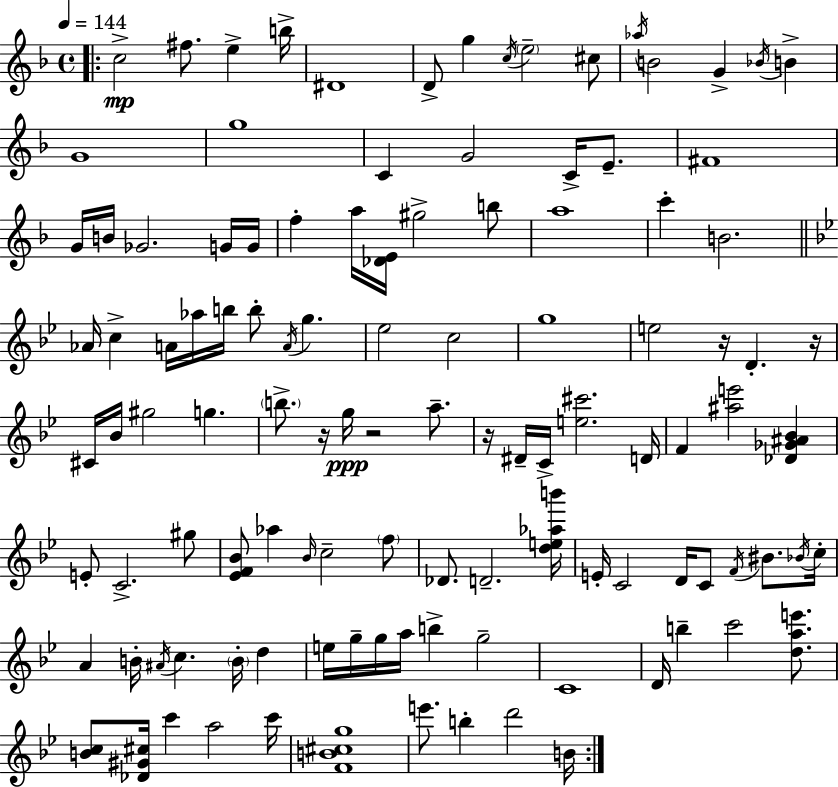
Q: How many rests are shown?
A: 5